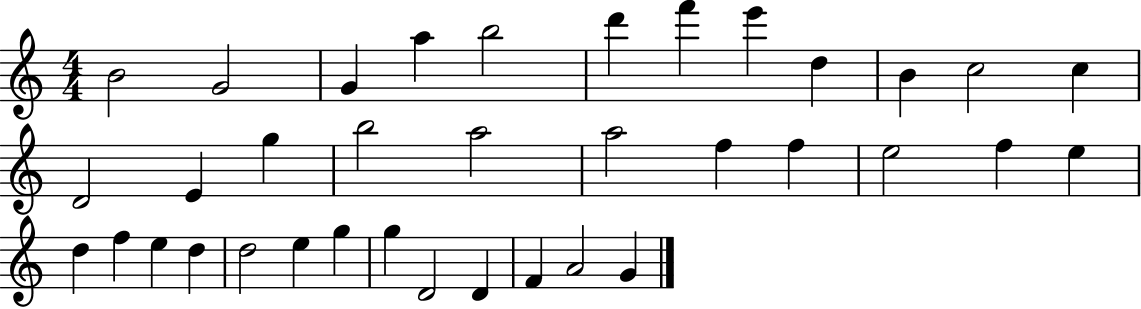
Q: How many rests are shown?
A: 0